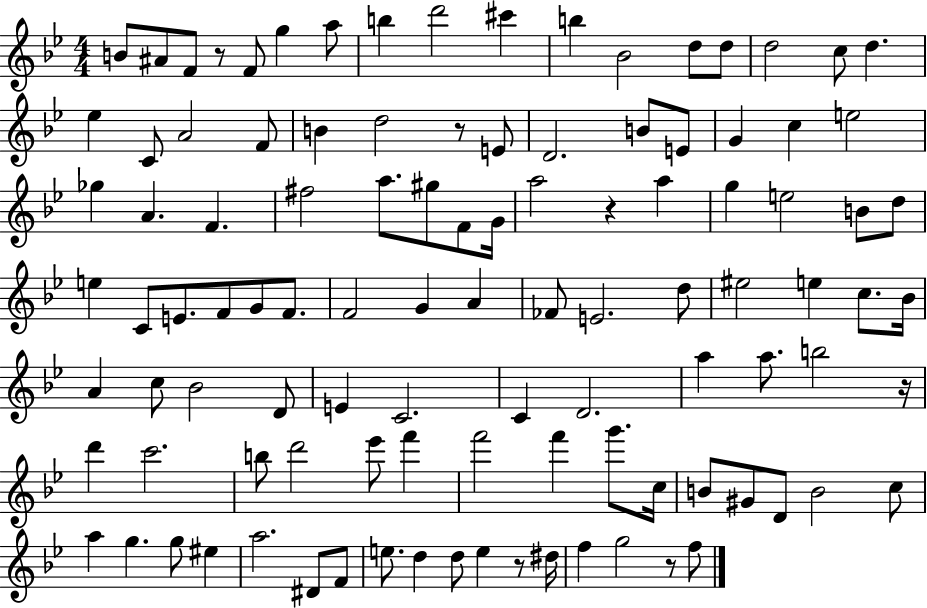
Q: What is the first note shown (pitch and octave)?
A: B4